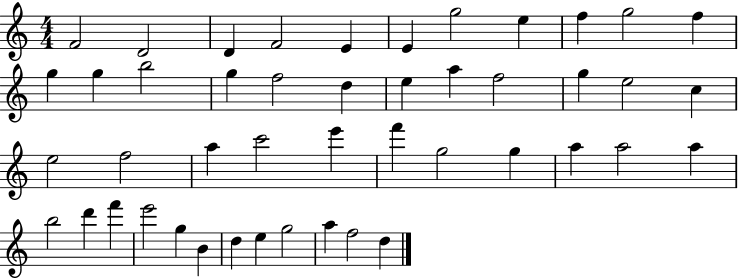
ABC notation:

X:1
T:
M:4/4
L:1/8
K:C
F4 D4 | D2 F4 E2 | E2 g4 e2 | f2 g4 f2 |
g2 g2 b4 | g2 f4 d2 | e2 a2 f4 | g2 e4 c2 |
e4 f4 | a2 c'4 e'2 | f'2 g4 g2 | a2 a4 a2 |
b4 d'2 f'2 | e'4 g2 B2 | d2 e2 g4 | a2 f4 d2 |]